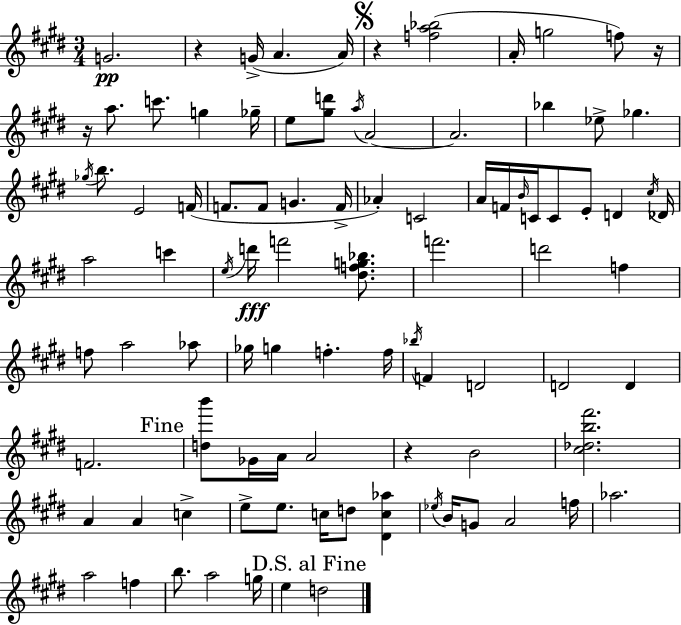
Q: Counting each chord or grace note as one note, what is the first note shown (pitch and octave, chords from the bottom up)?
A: G4